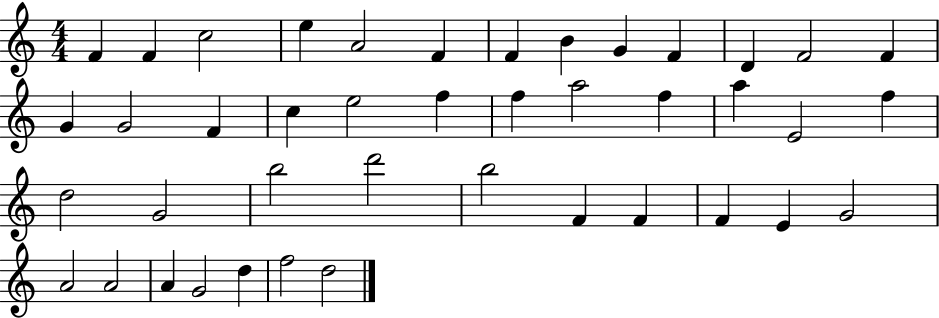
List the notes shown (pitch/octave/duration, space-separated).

F4/q F4/q C5/h E5/q A4/h F4/q F4/q B4/q G4/q F4/q D4/q F4/h F4/q G4/q G4/h F4/q C5/q E5/h F5/q F5/q A5/h F5/q A5/q E4/h F5/q D5/h G4/h B5/h D6/h B5/h F4/q F4/q F4/q E4/q G4/h A4/h A4/h A4/q G4/h D5/q F5/h D5/h